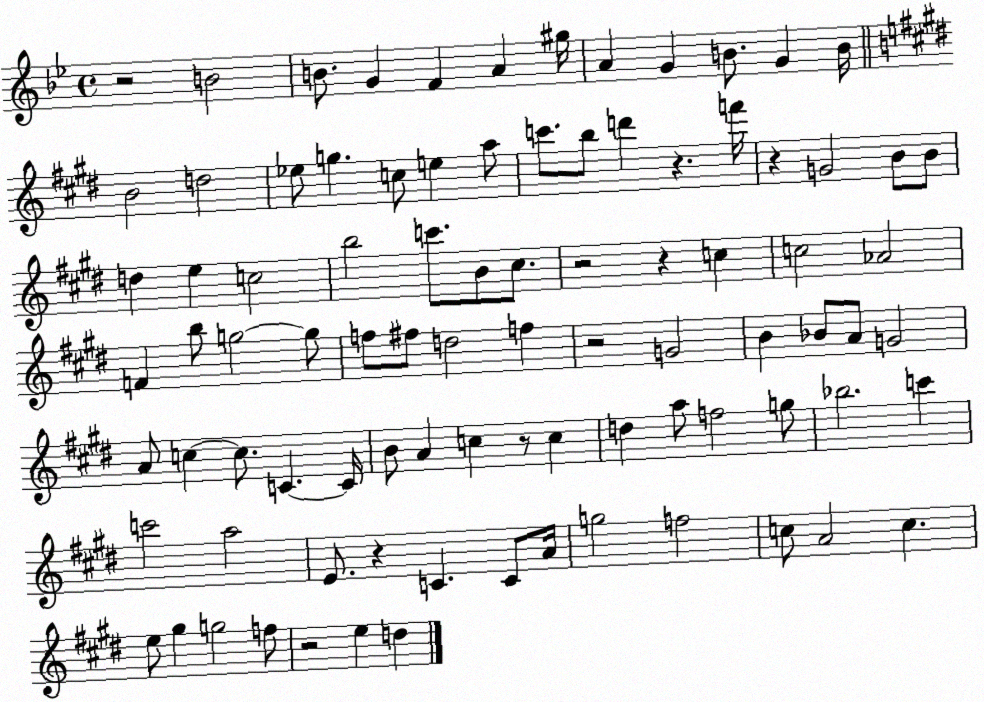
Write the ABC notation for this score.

X:1
T:
M:C
L:1/8
K:Bb
z4 =B4 | =B3/2 G2 F2 A2 ^g/2 | A2 G2 =B3/2 G2 =B/2 ||
K:E
B4 =d4 | _e =g3 =c =e2 a | =c'3/2 b =d'2 z3 =f'/2 | z2 =G4 B B |
=d2 e2 =c4 | b4 =c'3/2 B ^c3/2 | z4 z2 =c2 | =c4 _A4 |
=F2 b =g4- =g | =f ^f =d4 =f2 | z4 =G4 | B2 _B A =G4 |
A =c2- =c3/2 =C3- =C/2 | B A2 =c2 z =c2 | =d2 a =f4 =g | _b6 =c'2 |
=c'4 a4 | E3/2 z2 =C3 =C A/2 | =g4 =f4 | =c A4 =c3 |
e g2 =g4 =f | z4 e2 =d2 |]